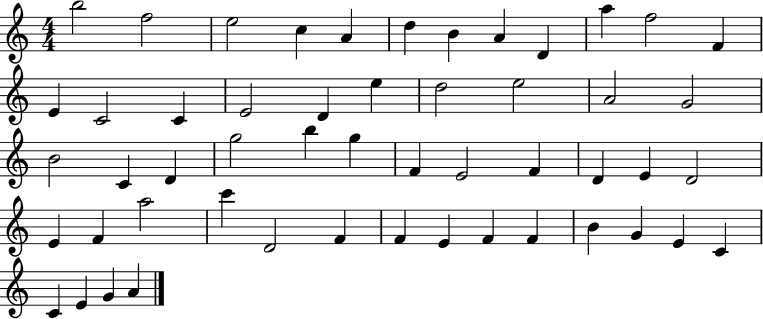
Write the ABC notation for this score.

X:1
T:
M:4/4
L:1/8
K:C
b4 f4 | e4 c2 A2 | d2 B2 A2 D2 | a2 f4 F2 |
E2 C4 C2 | E4 D2 e2 | d4 e4 | A4 G4 |
B4 C2 D2 | g4 b2 g2 | F2 E4 F2 | D2 E2 D4 |
E2 F2 a4 | c'2 D4 F2 | F2 E2 F2 F2 | B2 G2 E2 C2 |
C2 E2 G2 A2 |]